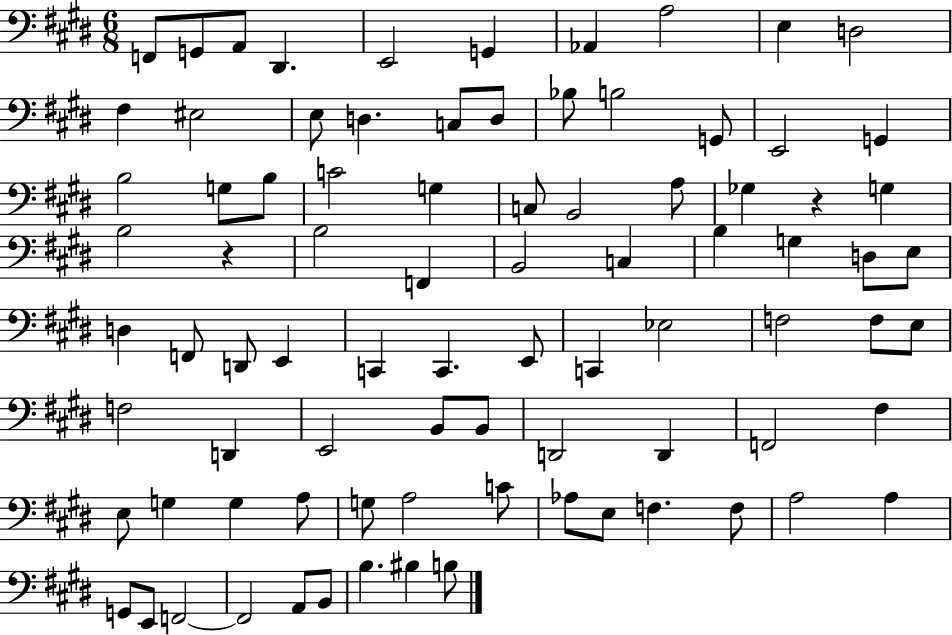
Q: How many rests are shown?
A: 2